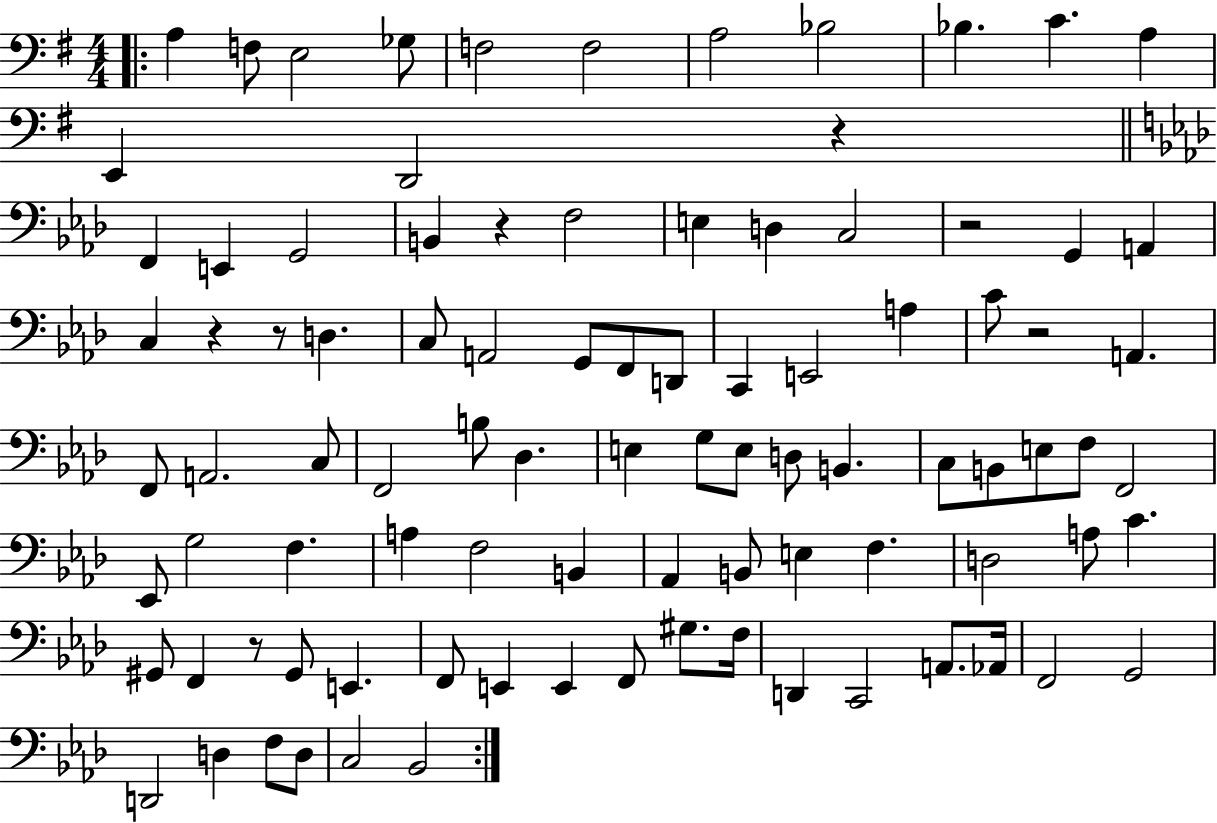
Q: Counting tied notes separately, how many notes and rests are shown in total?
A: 93